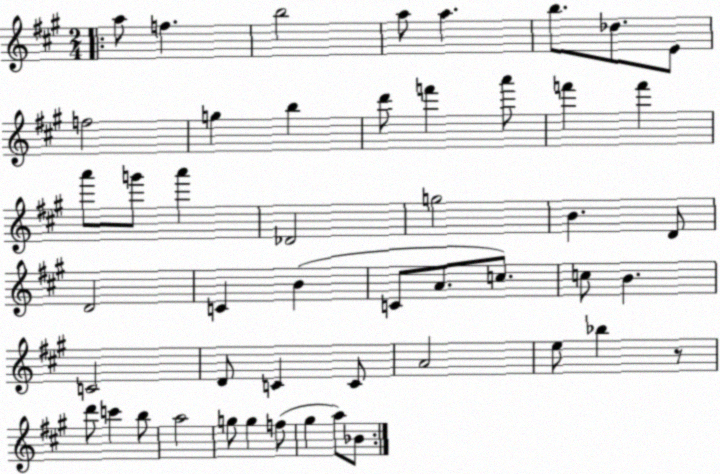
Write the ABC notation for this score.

X:1
T:
M:2/4
L:1/8
K:A
|: a =f3 | b4 | a a3 | b3/2 _d3/2 E |
=f4 | =g2 b2 | d' =f'2 a' | =f'2 =f'2 |
a' =g' a'2 | _D4 | =g4 | B3 D |
D4 | =C2 (B2 | =C A3/2 =c3/2) | =c B3 |
=C4 | D =C2 =C | A4 | e _b2 z |
d' =c'2 b | a4 | =g =g2 (=f | g2 a) _B :|